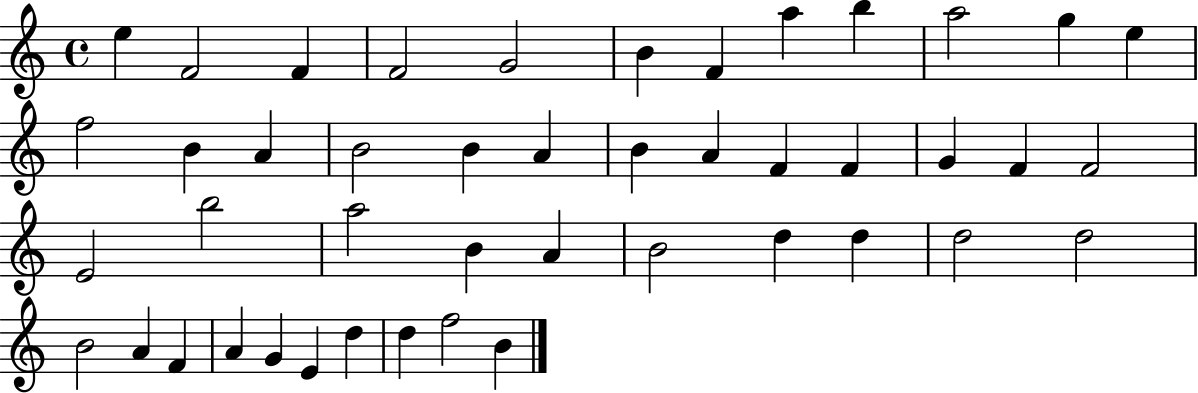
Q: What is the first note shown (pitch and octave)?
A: E5